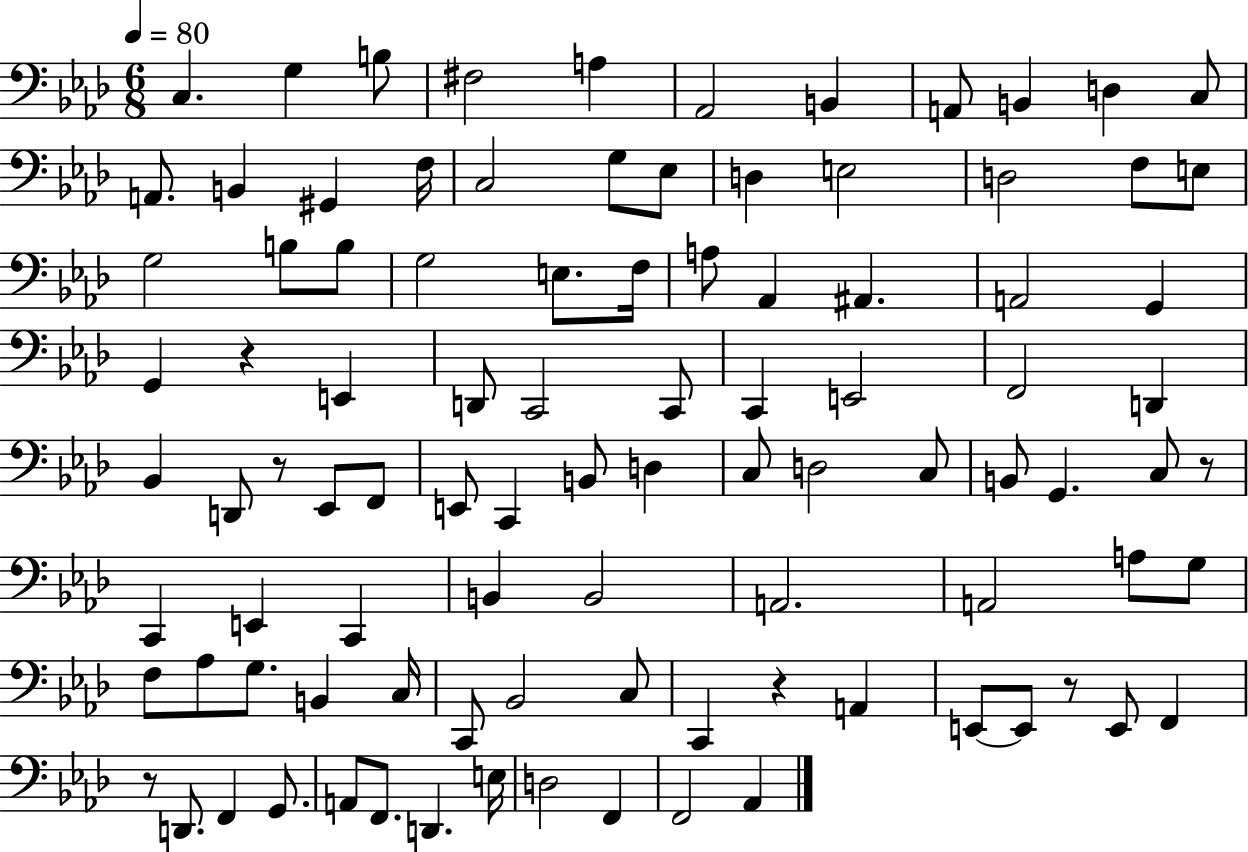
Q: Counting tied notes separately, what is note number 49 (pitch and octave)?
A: C2